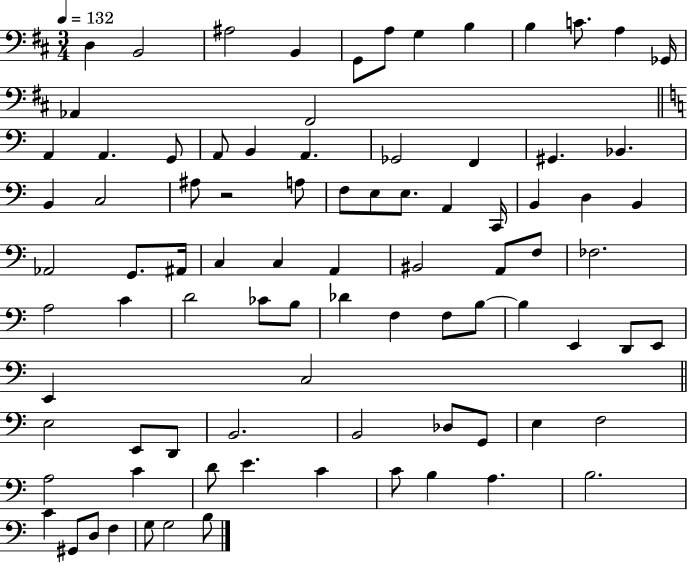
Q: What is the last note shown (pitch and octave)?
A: B3